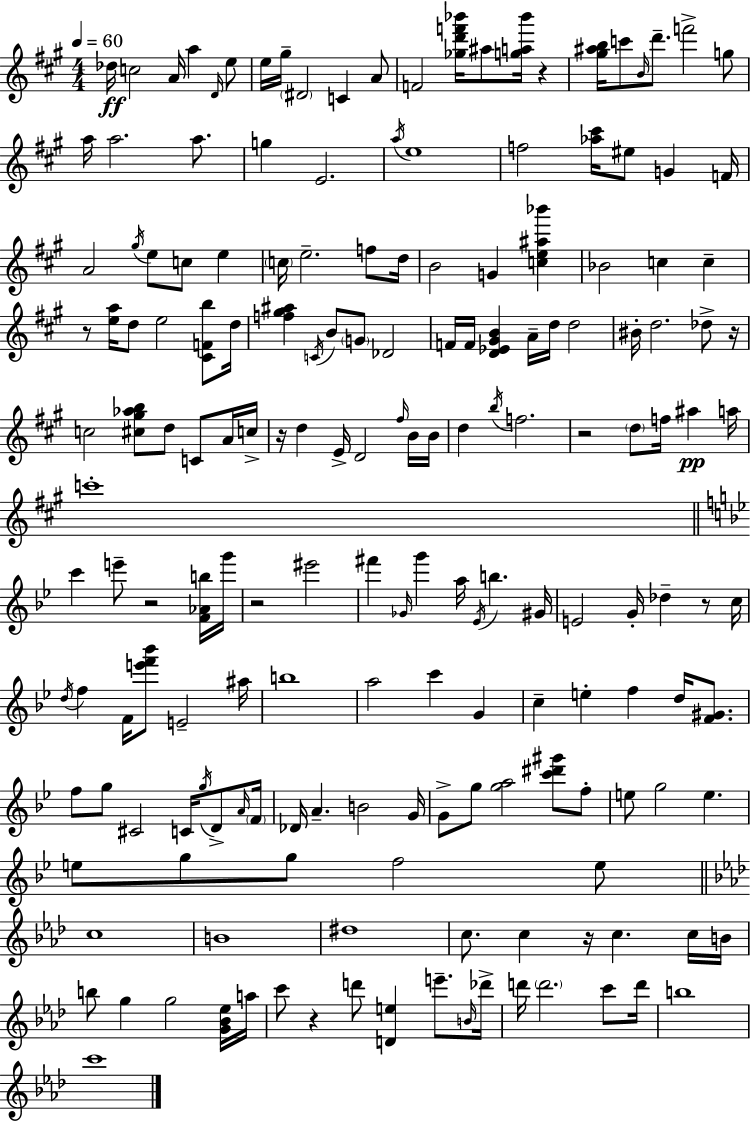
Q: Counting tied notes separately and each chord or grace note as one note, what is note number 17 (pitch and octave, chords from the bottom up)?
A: C6